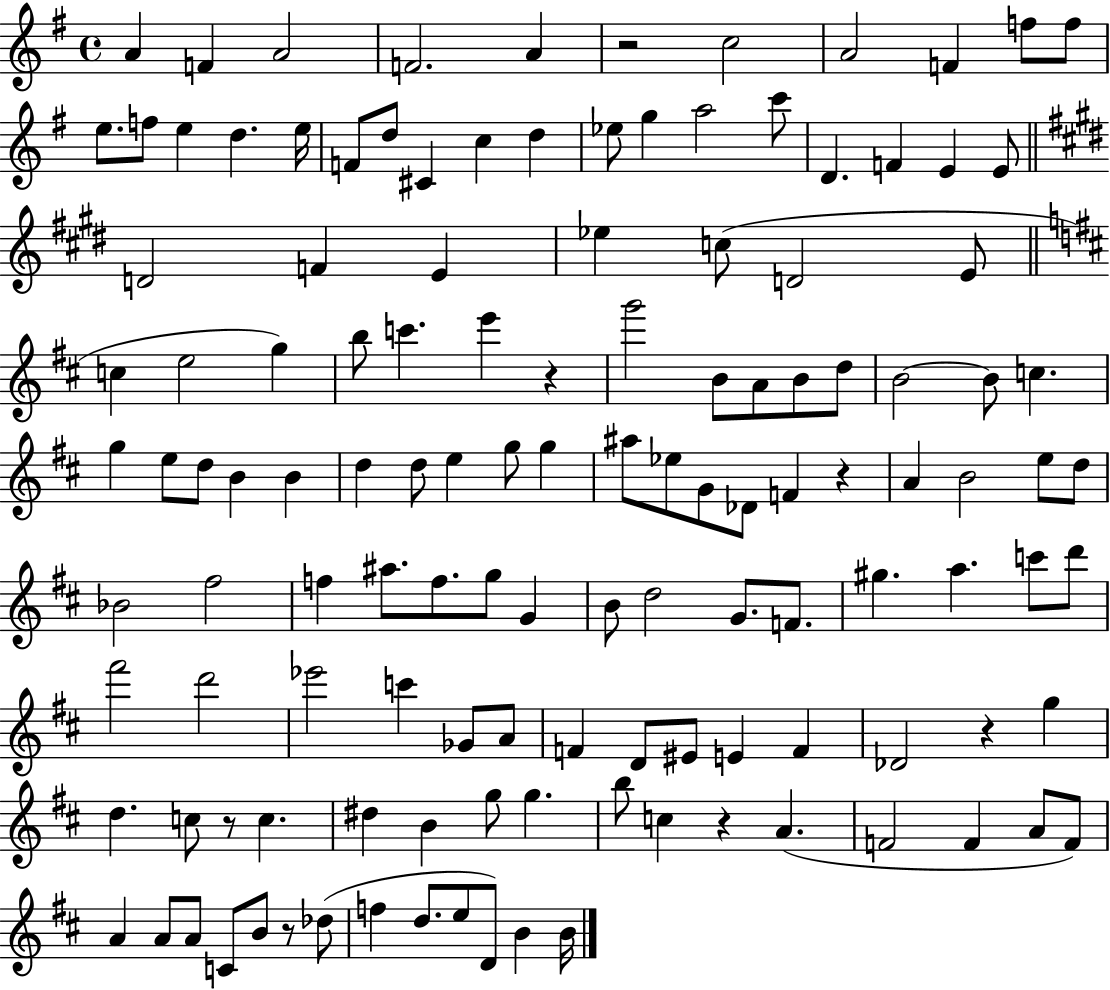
A4/q F4/q A4/h F4/h. A4/q R/h C5/h A4/h F4/q F5/e F5/e E5/e. F5/e E5/q D5/q. E5/s F4/e D5/e C#4/q C5/q D5/q Eb5/e G5/q A5/h C6/e D4/q. F4/q E4/q E4/e D4/h F4/q E4/q Eb5/q C5/e D4/h E4/e C5/q E5/h G5/q B5/e C6/q. E6/q R/q G6/h B4/e A4/e B4/e D5/e B4/h B4/e C5/q. G5/q E5/e D5/e B4/q B4/q D5/q D5/e E5/q G5/e G5/q A#5/e Eb5/e G4/e Db4/e F4/q R/q A4/q B4/h E5/e D5/e Bb4/h F#5/h F5/q A#5/e. F5/e. G5/e G4/q B4/e D5/h G4/e. F4/e. G#5/q. A5/q. C6/e D6/e F#6/h D6/h Eb6/h C6/q Gb4/e A4/e F4/q D4/e E#4/e E4/q F4/q Db4/h R/q G5/q D5/q. C5/e R/e C5/q. D#5/q B4/q G5/e G5/q. B5/e C5/q R/q A4/q. F4/h F4/q A4/e F4/e A4/q A4/e A4/e C4/e B4/e R/e Db5/e F5/q D5/e. E5/e D4/e B4/q B4/s